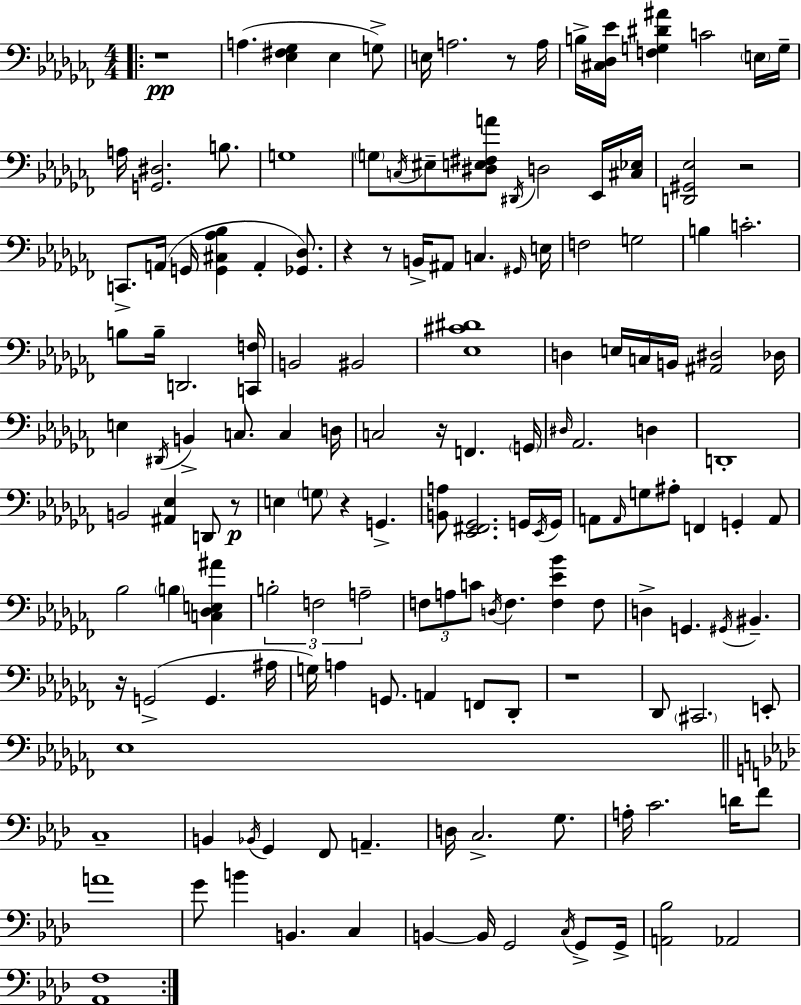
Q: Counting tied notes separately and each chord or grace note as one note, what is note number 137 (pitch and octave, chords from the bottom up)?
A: C3